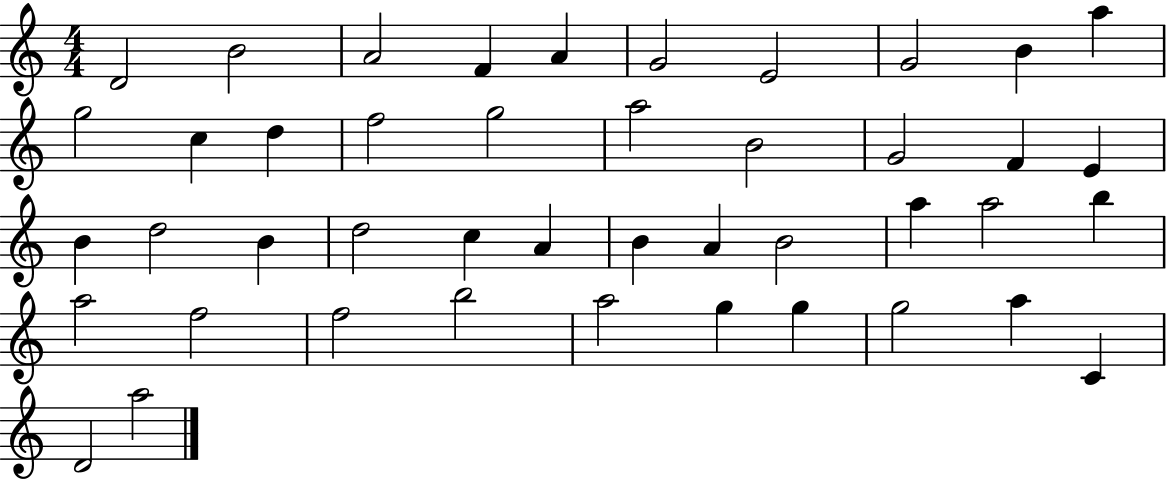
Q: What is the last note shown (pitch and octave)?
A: A5